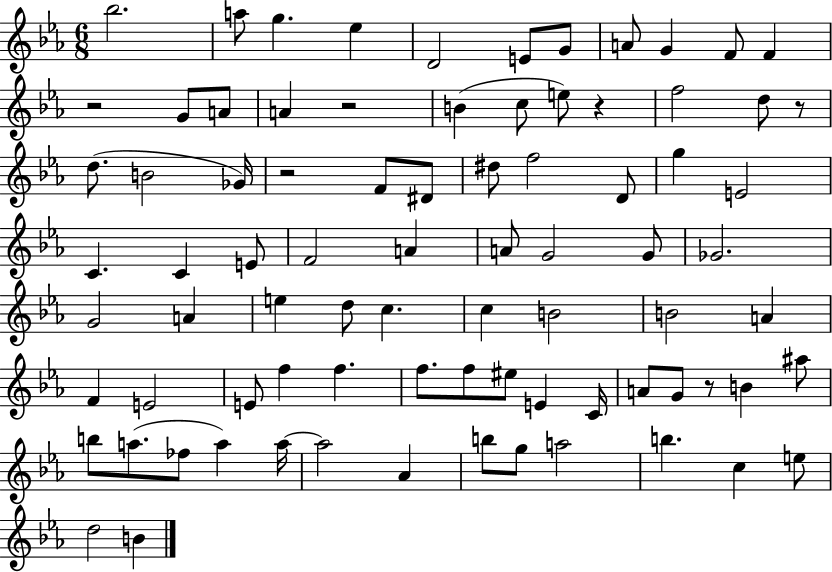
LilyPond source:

{
  \clef treble
  \numericTimeSignature
  \time 6/8
  \key ees \major
  bes''2. | a''8 g''4. ees''4 | d'2 e'8 g'8 | a'8 g'4 f'8 f'4 | \break r2 g'8 a'8 | a'4 r2 | b'4( c''8 e''8) r4 | f''2 d''8 r8 | \break d''8.( b'2 ges'16) | r2 f'8 dis'8 | dis''8 f''2 d'8 | g''4 e'2 | \break c'4. c'4 e'8 | f'2 a'4 | a'8 g'2 g'8 | ges'2. | \break g'2 a'4 | e''4 d''8 c''4. | c''4 b'2 | b'2 a'4 | \break f'4 e'2 | e'8 f''4 f''4. | f''8. f''8 eis''8 e'4 c'16 | a'8 g'8 r8 b'4 ais''8 | \break b''8 a''8.( fes''8 a''4) a''16~ | a''2 aes'4 | b''8 g''8 a''2 | b''4. c''4 e''8 | \break d''2 b'4 | \bar "|."
}